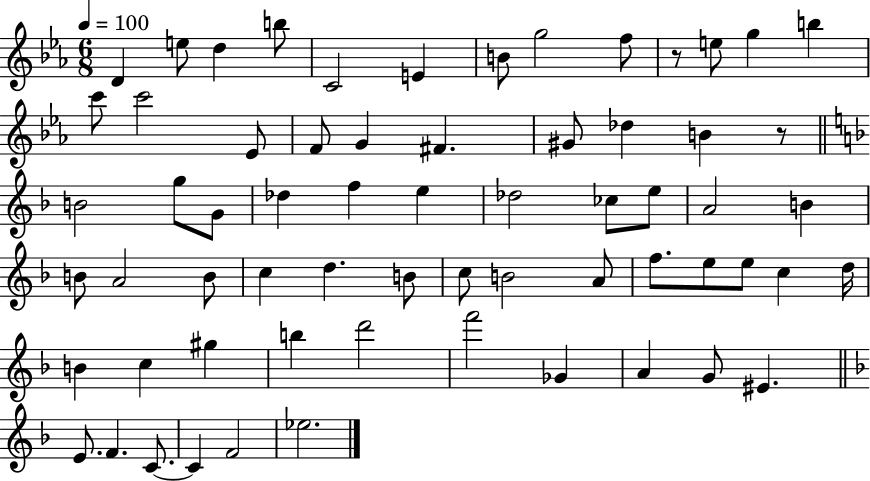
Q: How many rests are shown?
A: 2